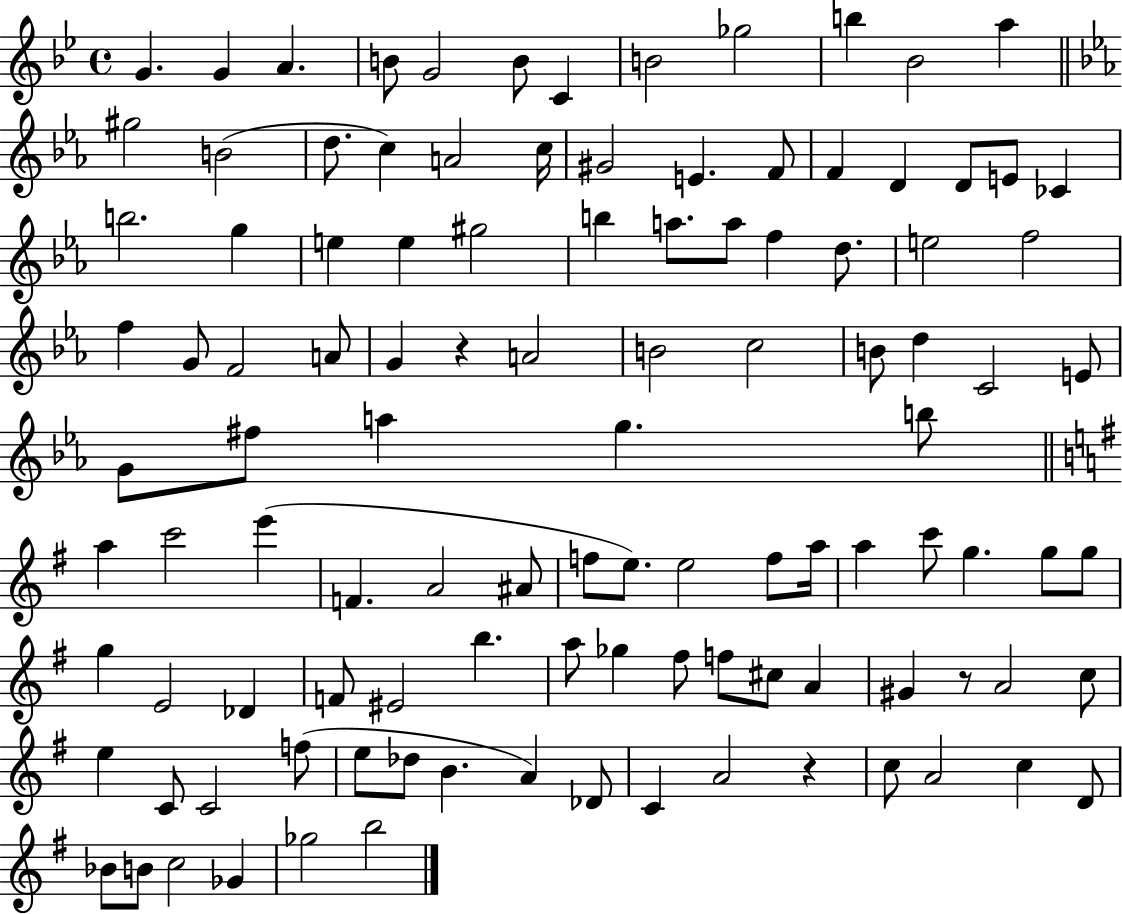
X:1
T:
M:C
L:1/8
K:Bb
G3 G2 A3 | =B G4 =B C2 | =B4 _g4 | =b2 _B4 a2 ||
K:Cm
^g4 (=B4 | d3/2 c2) =A4 c/2 | ^G4 =E3 F | F2 D2 D =E _C2 |
=b6 g2 | =e2 =e2 ^g4 | =b2 =a3/2 =a f2 d3/2 | =e4 f4 |
f2 G F4 =A | G2 z2 =A4 | =B4 c4 | =B d2 C4 =E |
G ^f =a2 g3 =b ||
K:Em
a2 c'4 (e'2 | =F3 A4 ^A | =f e3/2) e4 =f a/2 | a2 c' g3 g g |
g2 E4 _D2 | =F ^E4 b3 | a _g2 f =f ^c A2 | ^G2 z A4 c |
e2 C C4 (=f | e _d B3 A2) _D | C2 A4 z2 | c A4 c2 D |
_B =B c4 _G2 | _g4 b4 |]